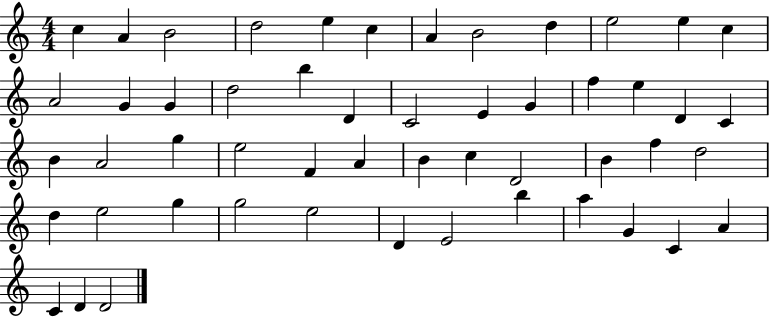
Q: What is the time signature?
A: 4/4